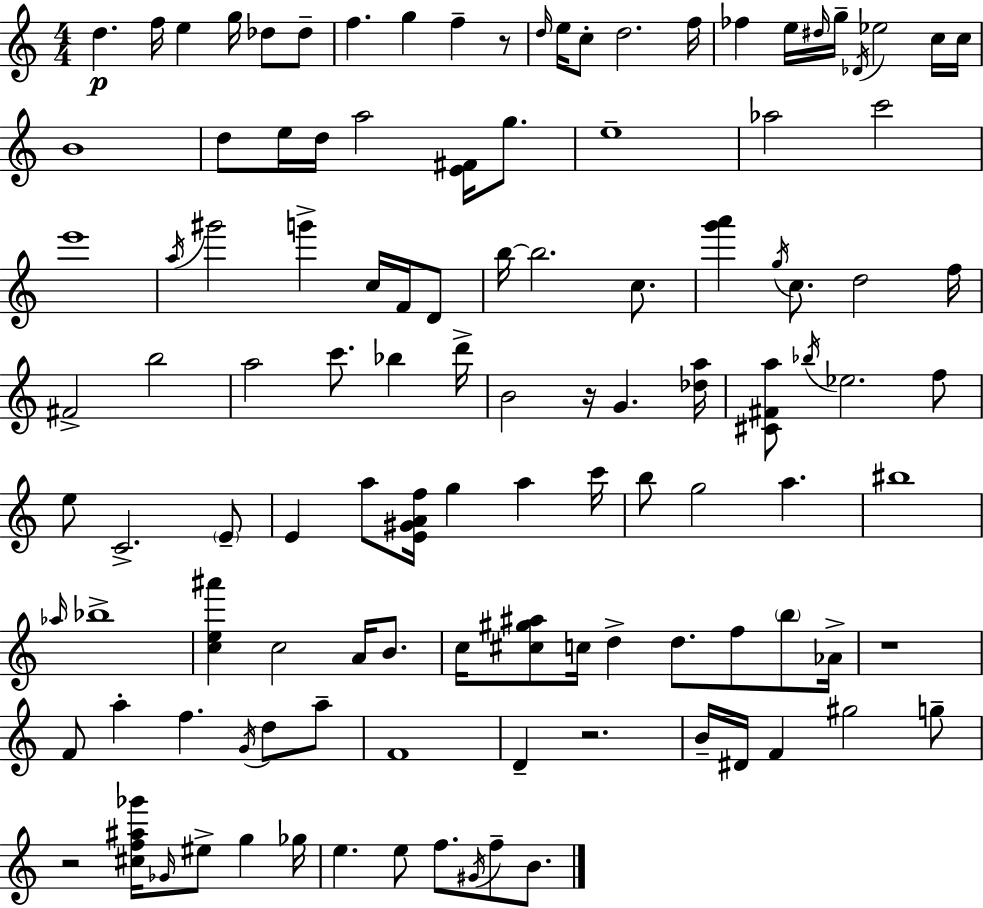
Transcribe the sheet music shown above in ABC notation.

X:1
T:
M:4/4
L:1/8
K:Am
!p!d3 f/2 e2 g/2 _d !tenuto!_d | f3 g2 !tenuto!f2 z | {d/2} e/2 .c d6 f/2 | _f2 e/2 {^d/2} !tenuto!g/2 {/_D/2} _e4 c/2 c/2 |
B8 | d e/2 d/2 a4 [E^F]/2 g3/2 | !tenuto!e8 | _a4 c'4 |
e'8 | {/a/2} ^g'4 !accent!=g'2 c/2 F/2 D | b/2- b6 c3/2 | [g'a']2 {/g/2} c3/2 d4 f/2 |
!accent!^F4 b4 | a4 c'3/2 _b2 !accent!d'/2 | B4 z/2 G3 [_da]/2 | [^C^Fa] {/_b/2} _e6 =f |
e !accent!C6 !tenuto!E | E2 a [E^GAf]/2 =g2 a2 c'/2 | b g4 a3 | ^b8 |
{_a/2} !accent!_b8 | [ce^a']2 c4 =A/2 B3/2 | c/2 [^c^g^a] =c/2 !accent!d2 d3/2 f b !accent!_A/2 | z8 |
F .a2 f3 {/G/2} d !tenuto!a | F8 | !tenuto!D2 z6 | !tenuto!B/2 ^D/2 F2 ^g4 !tenuto!=g |
z4 [^cf^a_g']/2 {_G/2} !accent!^e =g2 _g/2 | e3 e f3/2 {/^G/2} !tenuto!f B3/2 |]